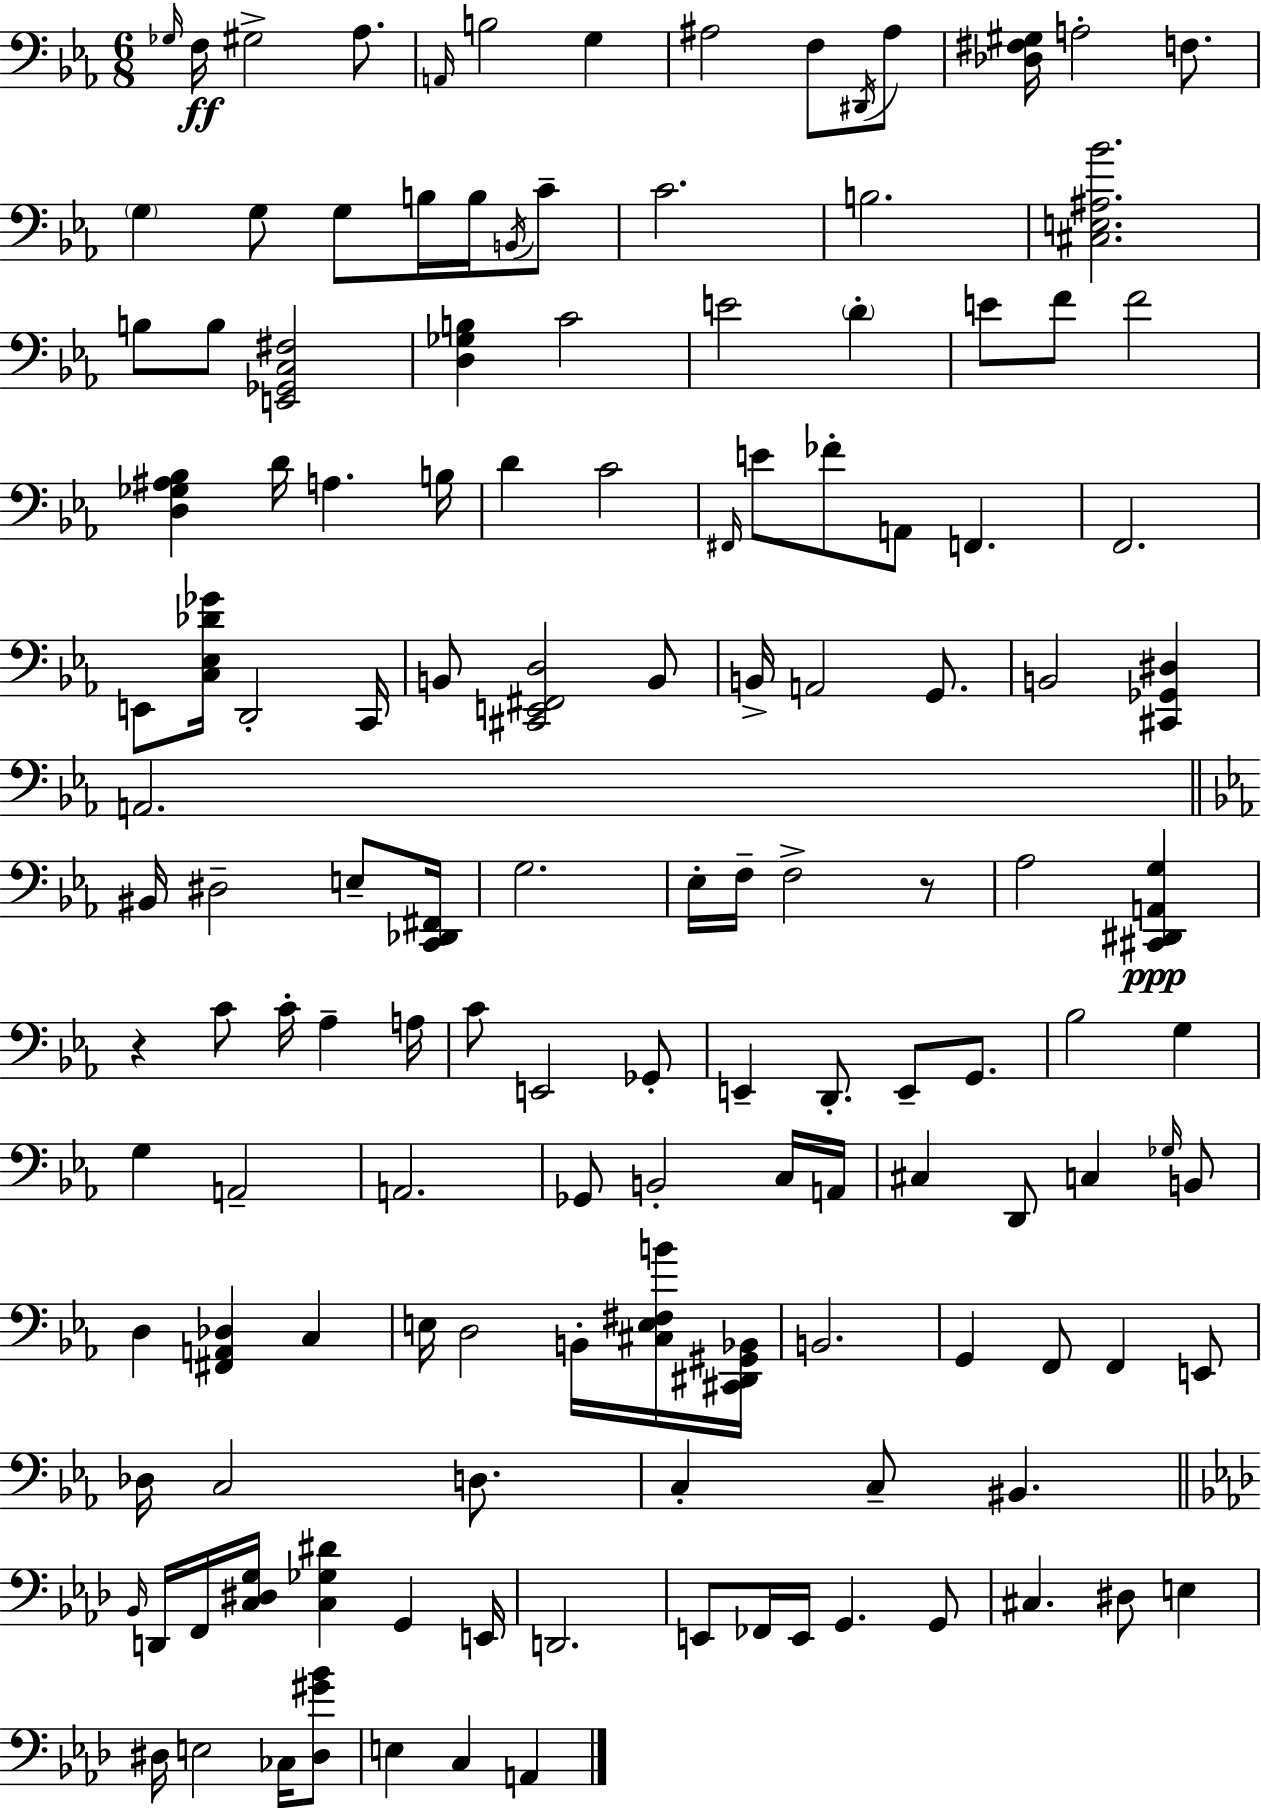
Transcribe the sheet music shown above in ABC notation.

X:1
T:
M:6/8
L:1/8
K:Eb clef=bass
{_G,/2} !ff!F,/2 !accent!^G,4 A,3/2 | {=A,,/2} =B,4 G,2 | ^A,4 F, {/^D,,/2} ^A, | [_D,^F,^G,]/2 .=A,4 =F,3/2 |
G,2 G, G, =B,/2 =B,/2 {/=B,,/2} !tenuto!C | C6 | =B,6 | [^C,=E,^A,B]6 |
=B, =B, [=E,,_G,,C,^F,]4 | [D,_G,=B,]2 C4 | =E4 .D2 | =E F F4 |
[D,_G,^A,B,]2 D/2 =A,3 =B,/2 | D2 C4 | {^F,,/2} =E ._F =A,, =F,,3 | F,,6 |
=E,, [C,_E,_D_G]/2 .=D,,4 C,,/2 | =B,, [^C,,=E,,^F,,D,]4 =B,, | !accent!=B,,/2 =A,,4 G,,3/2 | =B,,4 [^C,,_G,,^D,]2 |
=A,,6 ||
K:Eb clef=bass
^B,,/2 !tenuto!^D,4 !tenuto!=E, [C,,_D,,^F,,]/2 | G,6 | .E,/2 !tenuto!F,/2 !accent!F,4 z | A,4 !ppp![^C,,^D,,=A,,G,]2 |
z2 C .C/2 !tenuto!A,2 =A,/2 | C =E,,4 ._G,, | !tenuto!=E,,2 .D,,3/2 !tenuto!=E,, G,,3/2 | B,4 G,2 |
G,2 !tenuto!=A,,4 | =A,,6 | _G,, .=B,,4 C,/2 =A,,/2 | ^C,2 D,, =C,2 {_G,/2} =B,, |
D,2 [^F,,=A,,_D,]2 C,2 | =E,/2 D,4 .=B,,/2 [^C,=E,^F,=B]/2 [^C,,^D,,^G,,_B,,]/2 | =B,,6 | G,,2 F,, F,,2 =E,, |
_D,/2 C,4 =D,3/2 | .C,2 !tenuto!C, ^B,,3 ||
K:Fm clef=bass
{B,,/2} =D,,/2 F,,/2 [C,^D,G,]/2 [C,_G,^D]2 =G,,2 =E,,/2 | =D,,6 | =E,, _F,,/2 =E,,/2 G,,3 G,, | ^C,3 ^D, =E,2 |
^D,/2 =E,4 _C,/2 [^D,^GB] | =E,2 C,2 =A,,2 |]